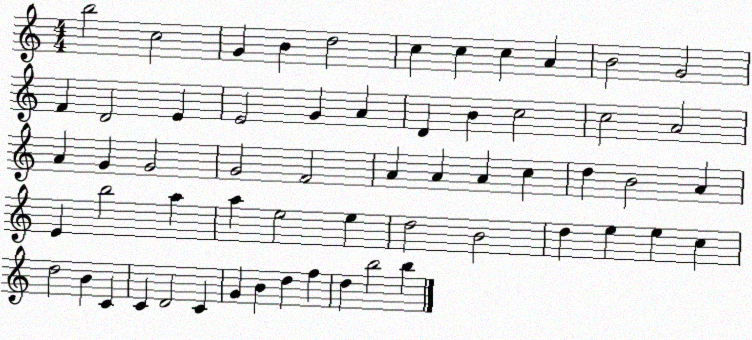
X:1
T:
M:4/4
L:1/8
K:C
b4 c4 | G2 B2 d4 | c2 c2 c2 A2 | B4 G4 |
F2 D4 E2 | E4 G2 A2 | D2 B2 c4 | c4 A4 |
A2 G2 G4 | G4 F4 | A2 A2 A2 c2 | d2 B4 A2 |
E2 b4 a2 | a2 e4 e2 | d4 B4 | d2 e2 e2 c2 |
d4 B2 C2 | C2 D4 C2 | G2 B2 d2 f2 | d2 b4 b2 |]